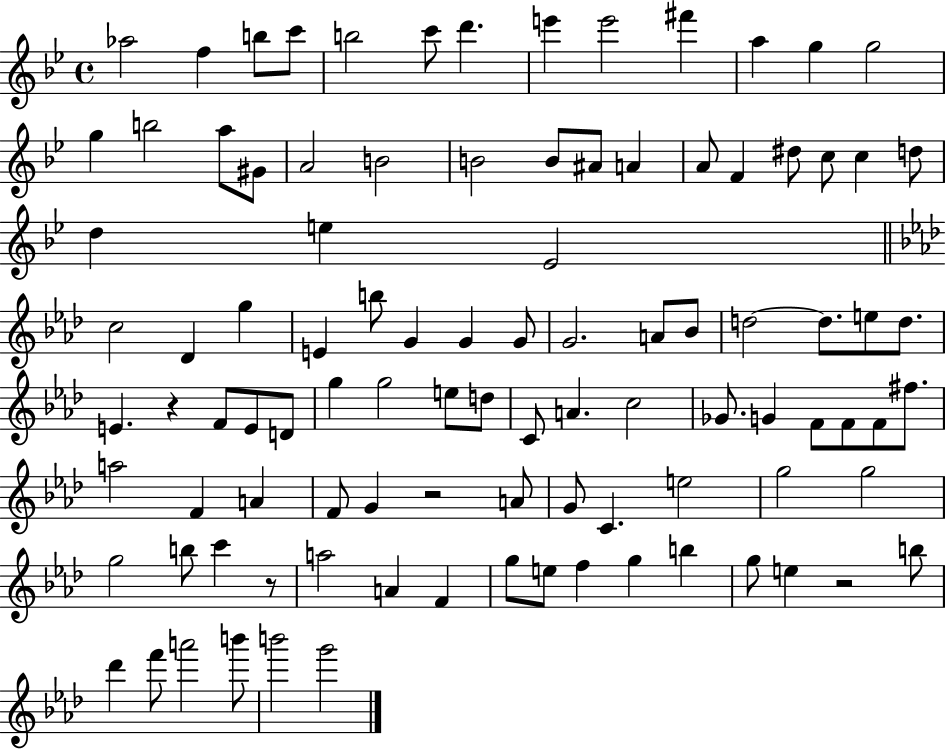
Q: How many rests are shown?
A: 4